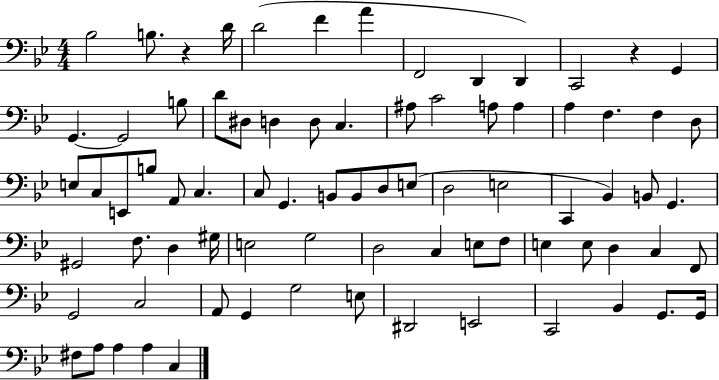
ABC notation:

X:1
T:
M:4/4
L:1/8
K:Bb clef=bass
B,4 =B,3/2 z2 D/2 | (D4 F2 A2 | F,,4 D,,2 D,,2) | C,,4 z2 G,,2 |
G,,3- G,,4 =B, | D ^D, =D,2 =D, C,3 | ^A, C4 =A, =A,2 | A,2 F,3 F,2 D, |
=E, C, =E,, =B, A,, C,3 | C, G,,3 =B,, =B,, D, (=E, | D,4 =E,4 | C,,2 B,,2) =B,, G,,3 |
^G,,4 F,3/2 D,2 ^G,/2 | =E,4 G,4 | D,4 C,2 =E, F, | =E,2 =E, D,2 C,2 F,, |
G,,4 C,4 | A,, G,,2 G,4 =E, | ^D,,4 =E,,4 | C,,4 B,,2 G,,3/2 G,,/2 |
^F, A, A,2 A,2 C,2 |]